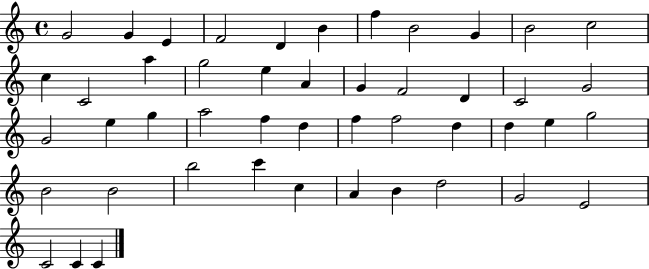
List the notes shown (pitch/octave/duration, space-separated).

G4/h G4/q E4/q F4/h D4/q B4/q F5/q B4/h G4/q B4/h C5/h C5/q C4/h A5/q G5/h E5/q A4/q G4/q F4/h D4/q C4/h G4/h G4/h E5/q G5/q A5/h F5/q D5/q F5/q F5/h D5/q D5/q E5/q G5/h B4/h B4/h B5/h C6/q C5/q A4/q B4/q D5/h G4/h E4/h C4/h C4/q C4/q